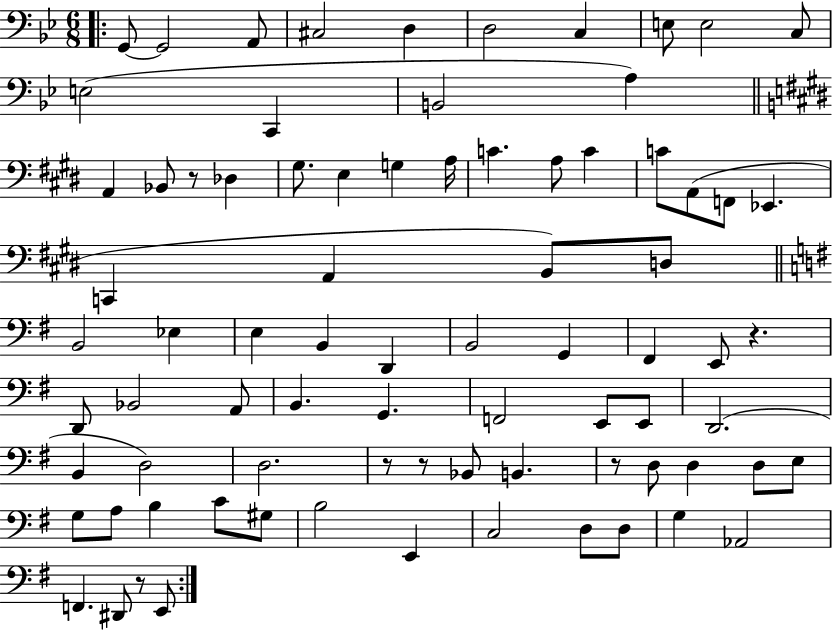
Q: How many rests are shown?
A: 6